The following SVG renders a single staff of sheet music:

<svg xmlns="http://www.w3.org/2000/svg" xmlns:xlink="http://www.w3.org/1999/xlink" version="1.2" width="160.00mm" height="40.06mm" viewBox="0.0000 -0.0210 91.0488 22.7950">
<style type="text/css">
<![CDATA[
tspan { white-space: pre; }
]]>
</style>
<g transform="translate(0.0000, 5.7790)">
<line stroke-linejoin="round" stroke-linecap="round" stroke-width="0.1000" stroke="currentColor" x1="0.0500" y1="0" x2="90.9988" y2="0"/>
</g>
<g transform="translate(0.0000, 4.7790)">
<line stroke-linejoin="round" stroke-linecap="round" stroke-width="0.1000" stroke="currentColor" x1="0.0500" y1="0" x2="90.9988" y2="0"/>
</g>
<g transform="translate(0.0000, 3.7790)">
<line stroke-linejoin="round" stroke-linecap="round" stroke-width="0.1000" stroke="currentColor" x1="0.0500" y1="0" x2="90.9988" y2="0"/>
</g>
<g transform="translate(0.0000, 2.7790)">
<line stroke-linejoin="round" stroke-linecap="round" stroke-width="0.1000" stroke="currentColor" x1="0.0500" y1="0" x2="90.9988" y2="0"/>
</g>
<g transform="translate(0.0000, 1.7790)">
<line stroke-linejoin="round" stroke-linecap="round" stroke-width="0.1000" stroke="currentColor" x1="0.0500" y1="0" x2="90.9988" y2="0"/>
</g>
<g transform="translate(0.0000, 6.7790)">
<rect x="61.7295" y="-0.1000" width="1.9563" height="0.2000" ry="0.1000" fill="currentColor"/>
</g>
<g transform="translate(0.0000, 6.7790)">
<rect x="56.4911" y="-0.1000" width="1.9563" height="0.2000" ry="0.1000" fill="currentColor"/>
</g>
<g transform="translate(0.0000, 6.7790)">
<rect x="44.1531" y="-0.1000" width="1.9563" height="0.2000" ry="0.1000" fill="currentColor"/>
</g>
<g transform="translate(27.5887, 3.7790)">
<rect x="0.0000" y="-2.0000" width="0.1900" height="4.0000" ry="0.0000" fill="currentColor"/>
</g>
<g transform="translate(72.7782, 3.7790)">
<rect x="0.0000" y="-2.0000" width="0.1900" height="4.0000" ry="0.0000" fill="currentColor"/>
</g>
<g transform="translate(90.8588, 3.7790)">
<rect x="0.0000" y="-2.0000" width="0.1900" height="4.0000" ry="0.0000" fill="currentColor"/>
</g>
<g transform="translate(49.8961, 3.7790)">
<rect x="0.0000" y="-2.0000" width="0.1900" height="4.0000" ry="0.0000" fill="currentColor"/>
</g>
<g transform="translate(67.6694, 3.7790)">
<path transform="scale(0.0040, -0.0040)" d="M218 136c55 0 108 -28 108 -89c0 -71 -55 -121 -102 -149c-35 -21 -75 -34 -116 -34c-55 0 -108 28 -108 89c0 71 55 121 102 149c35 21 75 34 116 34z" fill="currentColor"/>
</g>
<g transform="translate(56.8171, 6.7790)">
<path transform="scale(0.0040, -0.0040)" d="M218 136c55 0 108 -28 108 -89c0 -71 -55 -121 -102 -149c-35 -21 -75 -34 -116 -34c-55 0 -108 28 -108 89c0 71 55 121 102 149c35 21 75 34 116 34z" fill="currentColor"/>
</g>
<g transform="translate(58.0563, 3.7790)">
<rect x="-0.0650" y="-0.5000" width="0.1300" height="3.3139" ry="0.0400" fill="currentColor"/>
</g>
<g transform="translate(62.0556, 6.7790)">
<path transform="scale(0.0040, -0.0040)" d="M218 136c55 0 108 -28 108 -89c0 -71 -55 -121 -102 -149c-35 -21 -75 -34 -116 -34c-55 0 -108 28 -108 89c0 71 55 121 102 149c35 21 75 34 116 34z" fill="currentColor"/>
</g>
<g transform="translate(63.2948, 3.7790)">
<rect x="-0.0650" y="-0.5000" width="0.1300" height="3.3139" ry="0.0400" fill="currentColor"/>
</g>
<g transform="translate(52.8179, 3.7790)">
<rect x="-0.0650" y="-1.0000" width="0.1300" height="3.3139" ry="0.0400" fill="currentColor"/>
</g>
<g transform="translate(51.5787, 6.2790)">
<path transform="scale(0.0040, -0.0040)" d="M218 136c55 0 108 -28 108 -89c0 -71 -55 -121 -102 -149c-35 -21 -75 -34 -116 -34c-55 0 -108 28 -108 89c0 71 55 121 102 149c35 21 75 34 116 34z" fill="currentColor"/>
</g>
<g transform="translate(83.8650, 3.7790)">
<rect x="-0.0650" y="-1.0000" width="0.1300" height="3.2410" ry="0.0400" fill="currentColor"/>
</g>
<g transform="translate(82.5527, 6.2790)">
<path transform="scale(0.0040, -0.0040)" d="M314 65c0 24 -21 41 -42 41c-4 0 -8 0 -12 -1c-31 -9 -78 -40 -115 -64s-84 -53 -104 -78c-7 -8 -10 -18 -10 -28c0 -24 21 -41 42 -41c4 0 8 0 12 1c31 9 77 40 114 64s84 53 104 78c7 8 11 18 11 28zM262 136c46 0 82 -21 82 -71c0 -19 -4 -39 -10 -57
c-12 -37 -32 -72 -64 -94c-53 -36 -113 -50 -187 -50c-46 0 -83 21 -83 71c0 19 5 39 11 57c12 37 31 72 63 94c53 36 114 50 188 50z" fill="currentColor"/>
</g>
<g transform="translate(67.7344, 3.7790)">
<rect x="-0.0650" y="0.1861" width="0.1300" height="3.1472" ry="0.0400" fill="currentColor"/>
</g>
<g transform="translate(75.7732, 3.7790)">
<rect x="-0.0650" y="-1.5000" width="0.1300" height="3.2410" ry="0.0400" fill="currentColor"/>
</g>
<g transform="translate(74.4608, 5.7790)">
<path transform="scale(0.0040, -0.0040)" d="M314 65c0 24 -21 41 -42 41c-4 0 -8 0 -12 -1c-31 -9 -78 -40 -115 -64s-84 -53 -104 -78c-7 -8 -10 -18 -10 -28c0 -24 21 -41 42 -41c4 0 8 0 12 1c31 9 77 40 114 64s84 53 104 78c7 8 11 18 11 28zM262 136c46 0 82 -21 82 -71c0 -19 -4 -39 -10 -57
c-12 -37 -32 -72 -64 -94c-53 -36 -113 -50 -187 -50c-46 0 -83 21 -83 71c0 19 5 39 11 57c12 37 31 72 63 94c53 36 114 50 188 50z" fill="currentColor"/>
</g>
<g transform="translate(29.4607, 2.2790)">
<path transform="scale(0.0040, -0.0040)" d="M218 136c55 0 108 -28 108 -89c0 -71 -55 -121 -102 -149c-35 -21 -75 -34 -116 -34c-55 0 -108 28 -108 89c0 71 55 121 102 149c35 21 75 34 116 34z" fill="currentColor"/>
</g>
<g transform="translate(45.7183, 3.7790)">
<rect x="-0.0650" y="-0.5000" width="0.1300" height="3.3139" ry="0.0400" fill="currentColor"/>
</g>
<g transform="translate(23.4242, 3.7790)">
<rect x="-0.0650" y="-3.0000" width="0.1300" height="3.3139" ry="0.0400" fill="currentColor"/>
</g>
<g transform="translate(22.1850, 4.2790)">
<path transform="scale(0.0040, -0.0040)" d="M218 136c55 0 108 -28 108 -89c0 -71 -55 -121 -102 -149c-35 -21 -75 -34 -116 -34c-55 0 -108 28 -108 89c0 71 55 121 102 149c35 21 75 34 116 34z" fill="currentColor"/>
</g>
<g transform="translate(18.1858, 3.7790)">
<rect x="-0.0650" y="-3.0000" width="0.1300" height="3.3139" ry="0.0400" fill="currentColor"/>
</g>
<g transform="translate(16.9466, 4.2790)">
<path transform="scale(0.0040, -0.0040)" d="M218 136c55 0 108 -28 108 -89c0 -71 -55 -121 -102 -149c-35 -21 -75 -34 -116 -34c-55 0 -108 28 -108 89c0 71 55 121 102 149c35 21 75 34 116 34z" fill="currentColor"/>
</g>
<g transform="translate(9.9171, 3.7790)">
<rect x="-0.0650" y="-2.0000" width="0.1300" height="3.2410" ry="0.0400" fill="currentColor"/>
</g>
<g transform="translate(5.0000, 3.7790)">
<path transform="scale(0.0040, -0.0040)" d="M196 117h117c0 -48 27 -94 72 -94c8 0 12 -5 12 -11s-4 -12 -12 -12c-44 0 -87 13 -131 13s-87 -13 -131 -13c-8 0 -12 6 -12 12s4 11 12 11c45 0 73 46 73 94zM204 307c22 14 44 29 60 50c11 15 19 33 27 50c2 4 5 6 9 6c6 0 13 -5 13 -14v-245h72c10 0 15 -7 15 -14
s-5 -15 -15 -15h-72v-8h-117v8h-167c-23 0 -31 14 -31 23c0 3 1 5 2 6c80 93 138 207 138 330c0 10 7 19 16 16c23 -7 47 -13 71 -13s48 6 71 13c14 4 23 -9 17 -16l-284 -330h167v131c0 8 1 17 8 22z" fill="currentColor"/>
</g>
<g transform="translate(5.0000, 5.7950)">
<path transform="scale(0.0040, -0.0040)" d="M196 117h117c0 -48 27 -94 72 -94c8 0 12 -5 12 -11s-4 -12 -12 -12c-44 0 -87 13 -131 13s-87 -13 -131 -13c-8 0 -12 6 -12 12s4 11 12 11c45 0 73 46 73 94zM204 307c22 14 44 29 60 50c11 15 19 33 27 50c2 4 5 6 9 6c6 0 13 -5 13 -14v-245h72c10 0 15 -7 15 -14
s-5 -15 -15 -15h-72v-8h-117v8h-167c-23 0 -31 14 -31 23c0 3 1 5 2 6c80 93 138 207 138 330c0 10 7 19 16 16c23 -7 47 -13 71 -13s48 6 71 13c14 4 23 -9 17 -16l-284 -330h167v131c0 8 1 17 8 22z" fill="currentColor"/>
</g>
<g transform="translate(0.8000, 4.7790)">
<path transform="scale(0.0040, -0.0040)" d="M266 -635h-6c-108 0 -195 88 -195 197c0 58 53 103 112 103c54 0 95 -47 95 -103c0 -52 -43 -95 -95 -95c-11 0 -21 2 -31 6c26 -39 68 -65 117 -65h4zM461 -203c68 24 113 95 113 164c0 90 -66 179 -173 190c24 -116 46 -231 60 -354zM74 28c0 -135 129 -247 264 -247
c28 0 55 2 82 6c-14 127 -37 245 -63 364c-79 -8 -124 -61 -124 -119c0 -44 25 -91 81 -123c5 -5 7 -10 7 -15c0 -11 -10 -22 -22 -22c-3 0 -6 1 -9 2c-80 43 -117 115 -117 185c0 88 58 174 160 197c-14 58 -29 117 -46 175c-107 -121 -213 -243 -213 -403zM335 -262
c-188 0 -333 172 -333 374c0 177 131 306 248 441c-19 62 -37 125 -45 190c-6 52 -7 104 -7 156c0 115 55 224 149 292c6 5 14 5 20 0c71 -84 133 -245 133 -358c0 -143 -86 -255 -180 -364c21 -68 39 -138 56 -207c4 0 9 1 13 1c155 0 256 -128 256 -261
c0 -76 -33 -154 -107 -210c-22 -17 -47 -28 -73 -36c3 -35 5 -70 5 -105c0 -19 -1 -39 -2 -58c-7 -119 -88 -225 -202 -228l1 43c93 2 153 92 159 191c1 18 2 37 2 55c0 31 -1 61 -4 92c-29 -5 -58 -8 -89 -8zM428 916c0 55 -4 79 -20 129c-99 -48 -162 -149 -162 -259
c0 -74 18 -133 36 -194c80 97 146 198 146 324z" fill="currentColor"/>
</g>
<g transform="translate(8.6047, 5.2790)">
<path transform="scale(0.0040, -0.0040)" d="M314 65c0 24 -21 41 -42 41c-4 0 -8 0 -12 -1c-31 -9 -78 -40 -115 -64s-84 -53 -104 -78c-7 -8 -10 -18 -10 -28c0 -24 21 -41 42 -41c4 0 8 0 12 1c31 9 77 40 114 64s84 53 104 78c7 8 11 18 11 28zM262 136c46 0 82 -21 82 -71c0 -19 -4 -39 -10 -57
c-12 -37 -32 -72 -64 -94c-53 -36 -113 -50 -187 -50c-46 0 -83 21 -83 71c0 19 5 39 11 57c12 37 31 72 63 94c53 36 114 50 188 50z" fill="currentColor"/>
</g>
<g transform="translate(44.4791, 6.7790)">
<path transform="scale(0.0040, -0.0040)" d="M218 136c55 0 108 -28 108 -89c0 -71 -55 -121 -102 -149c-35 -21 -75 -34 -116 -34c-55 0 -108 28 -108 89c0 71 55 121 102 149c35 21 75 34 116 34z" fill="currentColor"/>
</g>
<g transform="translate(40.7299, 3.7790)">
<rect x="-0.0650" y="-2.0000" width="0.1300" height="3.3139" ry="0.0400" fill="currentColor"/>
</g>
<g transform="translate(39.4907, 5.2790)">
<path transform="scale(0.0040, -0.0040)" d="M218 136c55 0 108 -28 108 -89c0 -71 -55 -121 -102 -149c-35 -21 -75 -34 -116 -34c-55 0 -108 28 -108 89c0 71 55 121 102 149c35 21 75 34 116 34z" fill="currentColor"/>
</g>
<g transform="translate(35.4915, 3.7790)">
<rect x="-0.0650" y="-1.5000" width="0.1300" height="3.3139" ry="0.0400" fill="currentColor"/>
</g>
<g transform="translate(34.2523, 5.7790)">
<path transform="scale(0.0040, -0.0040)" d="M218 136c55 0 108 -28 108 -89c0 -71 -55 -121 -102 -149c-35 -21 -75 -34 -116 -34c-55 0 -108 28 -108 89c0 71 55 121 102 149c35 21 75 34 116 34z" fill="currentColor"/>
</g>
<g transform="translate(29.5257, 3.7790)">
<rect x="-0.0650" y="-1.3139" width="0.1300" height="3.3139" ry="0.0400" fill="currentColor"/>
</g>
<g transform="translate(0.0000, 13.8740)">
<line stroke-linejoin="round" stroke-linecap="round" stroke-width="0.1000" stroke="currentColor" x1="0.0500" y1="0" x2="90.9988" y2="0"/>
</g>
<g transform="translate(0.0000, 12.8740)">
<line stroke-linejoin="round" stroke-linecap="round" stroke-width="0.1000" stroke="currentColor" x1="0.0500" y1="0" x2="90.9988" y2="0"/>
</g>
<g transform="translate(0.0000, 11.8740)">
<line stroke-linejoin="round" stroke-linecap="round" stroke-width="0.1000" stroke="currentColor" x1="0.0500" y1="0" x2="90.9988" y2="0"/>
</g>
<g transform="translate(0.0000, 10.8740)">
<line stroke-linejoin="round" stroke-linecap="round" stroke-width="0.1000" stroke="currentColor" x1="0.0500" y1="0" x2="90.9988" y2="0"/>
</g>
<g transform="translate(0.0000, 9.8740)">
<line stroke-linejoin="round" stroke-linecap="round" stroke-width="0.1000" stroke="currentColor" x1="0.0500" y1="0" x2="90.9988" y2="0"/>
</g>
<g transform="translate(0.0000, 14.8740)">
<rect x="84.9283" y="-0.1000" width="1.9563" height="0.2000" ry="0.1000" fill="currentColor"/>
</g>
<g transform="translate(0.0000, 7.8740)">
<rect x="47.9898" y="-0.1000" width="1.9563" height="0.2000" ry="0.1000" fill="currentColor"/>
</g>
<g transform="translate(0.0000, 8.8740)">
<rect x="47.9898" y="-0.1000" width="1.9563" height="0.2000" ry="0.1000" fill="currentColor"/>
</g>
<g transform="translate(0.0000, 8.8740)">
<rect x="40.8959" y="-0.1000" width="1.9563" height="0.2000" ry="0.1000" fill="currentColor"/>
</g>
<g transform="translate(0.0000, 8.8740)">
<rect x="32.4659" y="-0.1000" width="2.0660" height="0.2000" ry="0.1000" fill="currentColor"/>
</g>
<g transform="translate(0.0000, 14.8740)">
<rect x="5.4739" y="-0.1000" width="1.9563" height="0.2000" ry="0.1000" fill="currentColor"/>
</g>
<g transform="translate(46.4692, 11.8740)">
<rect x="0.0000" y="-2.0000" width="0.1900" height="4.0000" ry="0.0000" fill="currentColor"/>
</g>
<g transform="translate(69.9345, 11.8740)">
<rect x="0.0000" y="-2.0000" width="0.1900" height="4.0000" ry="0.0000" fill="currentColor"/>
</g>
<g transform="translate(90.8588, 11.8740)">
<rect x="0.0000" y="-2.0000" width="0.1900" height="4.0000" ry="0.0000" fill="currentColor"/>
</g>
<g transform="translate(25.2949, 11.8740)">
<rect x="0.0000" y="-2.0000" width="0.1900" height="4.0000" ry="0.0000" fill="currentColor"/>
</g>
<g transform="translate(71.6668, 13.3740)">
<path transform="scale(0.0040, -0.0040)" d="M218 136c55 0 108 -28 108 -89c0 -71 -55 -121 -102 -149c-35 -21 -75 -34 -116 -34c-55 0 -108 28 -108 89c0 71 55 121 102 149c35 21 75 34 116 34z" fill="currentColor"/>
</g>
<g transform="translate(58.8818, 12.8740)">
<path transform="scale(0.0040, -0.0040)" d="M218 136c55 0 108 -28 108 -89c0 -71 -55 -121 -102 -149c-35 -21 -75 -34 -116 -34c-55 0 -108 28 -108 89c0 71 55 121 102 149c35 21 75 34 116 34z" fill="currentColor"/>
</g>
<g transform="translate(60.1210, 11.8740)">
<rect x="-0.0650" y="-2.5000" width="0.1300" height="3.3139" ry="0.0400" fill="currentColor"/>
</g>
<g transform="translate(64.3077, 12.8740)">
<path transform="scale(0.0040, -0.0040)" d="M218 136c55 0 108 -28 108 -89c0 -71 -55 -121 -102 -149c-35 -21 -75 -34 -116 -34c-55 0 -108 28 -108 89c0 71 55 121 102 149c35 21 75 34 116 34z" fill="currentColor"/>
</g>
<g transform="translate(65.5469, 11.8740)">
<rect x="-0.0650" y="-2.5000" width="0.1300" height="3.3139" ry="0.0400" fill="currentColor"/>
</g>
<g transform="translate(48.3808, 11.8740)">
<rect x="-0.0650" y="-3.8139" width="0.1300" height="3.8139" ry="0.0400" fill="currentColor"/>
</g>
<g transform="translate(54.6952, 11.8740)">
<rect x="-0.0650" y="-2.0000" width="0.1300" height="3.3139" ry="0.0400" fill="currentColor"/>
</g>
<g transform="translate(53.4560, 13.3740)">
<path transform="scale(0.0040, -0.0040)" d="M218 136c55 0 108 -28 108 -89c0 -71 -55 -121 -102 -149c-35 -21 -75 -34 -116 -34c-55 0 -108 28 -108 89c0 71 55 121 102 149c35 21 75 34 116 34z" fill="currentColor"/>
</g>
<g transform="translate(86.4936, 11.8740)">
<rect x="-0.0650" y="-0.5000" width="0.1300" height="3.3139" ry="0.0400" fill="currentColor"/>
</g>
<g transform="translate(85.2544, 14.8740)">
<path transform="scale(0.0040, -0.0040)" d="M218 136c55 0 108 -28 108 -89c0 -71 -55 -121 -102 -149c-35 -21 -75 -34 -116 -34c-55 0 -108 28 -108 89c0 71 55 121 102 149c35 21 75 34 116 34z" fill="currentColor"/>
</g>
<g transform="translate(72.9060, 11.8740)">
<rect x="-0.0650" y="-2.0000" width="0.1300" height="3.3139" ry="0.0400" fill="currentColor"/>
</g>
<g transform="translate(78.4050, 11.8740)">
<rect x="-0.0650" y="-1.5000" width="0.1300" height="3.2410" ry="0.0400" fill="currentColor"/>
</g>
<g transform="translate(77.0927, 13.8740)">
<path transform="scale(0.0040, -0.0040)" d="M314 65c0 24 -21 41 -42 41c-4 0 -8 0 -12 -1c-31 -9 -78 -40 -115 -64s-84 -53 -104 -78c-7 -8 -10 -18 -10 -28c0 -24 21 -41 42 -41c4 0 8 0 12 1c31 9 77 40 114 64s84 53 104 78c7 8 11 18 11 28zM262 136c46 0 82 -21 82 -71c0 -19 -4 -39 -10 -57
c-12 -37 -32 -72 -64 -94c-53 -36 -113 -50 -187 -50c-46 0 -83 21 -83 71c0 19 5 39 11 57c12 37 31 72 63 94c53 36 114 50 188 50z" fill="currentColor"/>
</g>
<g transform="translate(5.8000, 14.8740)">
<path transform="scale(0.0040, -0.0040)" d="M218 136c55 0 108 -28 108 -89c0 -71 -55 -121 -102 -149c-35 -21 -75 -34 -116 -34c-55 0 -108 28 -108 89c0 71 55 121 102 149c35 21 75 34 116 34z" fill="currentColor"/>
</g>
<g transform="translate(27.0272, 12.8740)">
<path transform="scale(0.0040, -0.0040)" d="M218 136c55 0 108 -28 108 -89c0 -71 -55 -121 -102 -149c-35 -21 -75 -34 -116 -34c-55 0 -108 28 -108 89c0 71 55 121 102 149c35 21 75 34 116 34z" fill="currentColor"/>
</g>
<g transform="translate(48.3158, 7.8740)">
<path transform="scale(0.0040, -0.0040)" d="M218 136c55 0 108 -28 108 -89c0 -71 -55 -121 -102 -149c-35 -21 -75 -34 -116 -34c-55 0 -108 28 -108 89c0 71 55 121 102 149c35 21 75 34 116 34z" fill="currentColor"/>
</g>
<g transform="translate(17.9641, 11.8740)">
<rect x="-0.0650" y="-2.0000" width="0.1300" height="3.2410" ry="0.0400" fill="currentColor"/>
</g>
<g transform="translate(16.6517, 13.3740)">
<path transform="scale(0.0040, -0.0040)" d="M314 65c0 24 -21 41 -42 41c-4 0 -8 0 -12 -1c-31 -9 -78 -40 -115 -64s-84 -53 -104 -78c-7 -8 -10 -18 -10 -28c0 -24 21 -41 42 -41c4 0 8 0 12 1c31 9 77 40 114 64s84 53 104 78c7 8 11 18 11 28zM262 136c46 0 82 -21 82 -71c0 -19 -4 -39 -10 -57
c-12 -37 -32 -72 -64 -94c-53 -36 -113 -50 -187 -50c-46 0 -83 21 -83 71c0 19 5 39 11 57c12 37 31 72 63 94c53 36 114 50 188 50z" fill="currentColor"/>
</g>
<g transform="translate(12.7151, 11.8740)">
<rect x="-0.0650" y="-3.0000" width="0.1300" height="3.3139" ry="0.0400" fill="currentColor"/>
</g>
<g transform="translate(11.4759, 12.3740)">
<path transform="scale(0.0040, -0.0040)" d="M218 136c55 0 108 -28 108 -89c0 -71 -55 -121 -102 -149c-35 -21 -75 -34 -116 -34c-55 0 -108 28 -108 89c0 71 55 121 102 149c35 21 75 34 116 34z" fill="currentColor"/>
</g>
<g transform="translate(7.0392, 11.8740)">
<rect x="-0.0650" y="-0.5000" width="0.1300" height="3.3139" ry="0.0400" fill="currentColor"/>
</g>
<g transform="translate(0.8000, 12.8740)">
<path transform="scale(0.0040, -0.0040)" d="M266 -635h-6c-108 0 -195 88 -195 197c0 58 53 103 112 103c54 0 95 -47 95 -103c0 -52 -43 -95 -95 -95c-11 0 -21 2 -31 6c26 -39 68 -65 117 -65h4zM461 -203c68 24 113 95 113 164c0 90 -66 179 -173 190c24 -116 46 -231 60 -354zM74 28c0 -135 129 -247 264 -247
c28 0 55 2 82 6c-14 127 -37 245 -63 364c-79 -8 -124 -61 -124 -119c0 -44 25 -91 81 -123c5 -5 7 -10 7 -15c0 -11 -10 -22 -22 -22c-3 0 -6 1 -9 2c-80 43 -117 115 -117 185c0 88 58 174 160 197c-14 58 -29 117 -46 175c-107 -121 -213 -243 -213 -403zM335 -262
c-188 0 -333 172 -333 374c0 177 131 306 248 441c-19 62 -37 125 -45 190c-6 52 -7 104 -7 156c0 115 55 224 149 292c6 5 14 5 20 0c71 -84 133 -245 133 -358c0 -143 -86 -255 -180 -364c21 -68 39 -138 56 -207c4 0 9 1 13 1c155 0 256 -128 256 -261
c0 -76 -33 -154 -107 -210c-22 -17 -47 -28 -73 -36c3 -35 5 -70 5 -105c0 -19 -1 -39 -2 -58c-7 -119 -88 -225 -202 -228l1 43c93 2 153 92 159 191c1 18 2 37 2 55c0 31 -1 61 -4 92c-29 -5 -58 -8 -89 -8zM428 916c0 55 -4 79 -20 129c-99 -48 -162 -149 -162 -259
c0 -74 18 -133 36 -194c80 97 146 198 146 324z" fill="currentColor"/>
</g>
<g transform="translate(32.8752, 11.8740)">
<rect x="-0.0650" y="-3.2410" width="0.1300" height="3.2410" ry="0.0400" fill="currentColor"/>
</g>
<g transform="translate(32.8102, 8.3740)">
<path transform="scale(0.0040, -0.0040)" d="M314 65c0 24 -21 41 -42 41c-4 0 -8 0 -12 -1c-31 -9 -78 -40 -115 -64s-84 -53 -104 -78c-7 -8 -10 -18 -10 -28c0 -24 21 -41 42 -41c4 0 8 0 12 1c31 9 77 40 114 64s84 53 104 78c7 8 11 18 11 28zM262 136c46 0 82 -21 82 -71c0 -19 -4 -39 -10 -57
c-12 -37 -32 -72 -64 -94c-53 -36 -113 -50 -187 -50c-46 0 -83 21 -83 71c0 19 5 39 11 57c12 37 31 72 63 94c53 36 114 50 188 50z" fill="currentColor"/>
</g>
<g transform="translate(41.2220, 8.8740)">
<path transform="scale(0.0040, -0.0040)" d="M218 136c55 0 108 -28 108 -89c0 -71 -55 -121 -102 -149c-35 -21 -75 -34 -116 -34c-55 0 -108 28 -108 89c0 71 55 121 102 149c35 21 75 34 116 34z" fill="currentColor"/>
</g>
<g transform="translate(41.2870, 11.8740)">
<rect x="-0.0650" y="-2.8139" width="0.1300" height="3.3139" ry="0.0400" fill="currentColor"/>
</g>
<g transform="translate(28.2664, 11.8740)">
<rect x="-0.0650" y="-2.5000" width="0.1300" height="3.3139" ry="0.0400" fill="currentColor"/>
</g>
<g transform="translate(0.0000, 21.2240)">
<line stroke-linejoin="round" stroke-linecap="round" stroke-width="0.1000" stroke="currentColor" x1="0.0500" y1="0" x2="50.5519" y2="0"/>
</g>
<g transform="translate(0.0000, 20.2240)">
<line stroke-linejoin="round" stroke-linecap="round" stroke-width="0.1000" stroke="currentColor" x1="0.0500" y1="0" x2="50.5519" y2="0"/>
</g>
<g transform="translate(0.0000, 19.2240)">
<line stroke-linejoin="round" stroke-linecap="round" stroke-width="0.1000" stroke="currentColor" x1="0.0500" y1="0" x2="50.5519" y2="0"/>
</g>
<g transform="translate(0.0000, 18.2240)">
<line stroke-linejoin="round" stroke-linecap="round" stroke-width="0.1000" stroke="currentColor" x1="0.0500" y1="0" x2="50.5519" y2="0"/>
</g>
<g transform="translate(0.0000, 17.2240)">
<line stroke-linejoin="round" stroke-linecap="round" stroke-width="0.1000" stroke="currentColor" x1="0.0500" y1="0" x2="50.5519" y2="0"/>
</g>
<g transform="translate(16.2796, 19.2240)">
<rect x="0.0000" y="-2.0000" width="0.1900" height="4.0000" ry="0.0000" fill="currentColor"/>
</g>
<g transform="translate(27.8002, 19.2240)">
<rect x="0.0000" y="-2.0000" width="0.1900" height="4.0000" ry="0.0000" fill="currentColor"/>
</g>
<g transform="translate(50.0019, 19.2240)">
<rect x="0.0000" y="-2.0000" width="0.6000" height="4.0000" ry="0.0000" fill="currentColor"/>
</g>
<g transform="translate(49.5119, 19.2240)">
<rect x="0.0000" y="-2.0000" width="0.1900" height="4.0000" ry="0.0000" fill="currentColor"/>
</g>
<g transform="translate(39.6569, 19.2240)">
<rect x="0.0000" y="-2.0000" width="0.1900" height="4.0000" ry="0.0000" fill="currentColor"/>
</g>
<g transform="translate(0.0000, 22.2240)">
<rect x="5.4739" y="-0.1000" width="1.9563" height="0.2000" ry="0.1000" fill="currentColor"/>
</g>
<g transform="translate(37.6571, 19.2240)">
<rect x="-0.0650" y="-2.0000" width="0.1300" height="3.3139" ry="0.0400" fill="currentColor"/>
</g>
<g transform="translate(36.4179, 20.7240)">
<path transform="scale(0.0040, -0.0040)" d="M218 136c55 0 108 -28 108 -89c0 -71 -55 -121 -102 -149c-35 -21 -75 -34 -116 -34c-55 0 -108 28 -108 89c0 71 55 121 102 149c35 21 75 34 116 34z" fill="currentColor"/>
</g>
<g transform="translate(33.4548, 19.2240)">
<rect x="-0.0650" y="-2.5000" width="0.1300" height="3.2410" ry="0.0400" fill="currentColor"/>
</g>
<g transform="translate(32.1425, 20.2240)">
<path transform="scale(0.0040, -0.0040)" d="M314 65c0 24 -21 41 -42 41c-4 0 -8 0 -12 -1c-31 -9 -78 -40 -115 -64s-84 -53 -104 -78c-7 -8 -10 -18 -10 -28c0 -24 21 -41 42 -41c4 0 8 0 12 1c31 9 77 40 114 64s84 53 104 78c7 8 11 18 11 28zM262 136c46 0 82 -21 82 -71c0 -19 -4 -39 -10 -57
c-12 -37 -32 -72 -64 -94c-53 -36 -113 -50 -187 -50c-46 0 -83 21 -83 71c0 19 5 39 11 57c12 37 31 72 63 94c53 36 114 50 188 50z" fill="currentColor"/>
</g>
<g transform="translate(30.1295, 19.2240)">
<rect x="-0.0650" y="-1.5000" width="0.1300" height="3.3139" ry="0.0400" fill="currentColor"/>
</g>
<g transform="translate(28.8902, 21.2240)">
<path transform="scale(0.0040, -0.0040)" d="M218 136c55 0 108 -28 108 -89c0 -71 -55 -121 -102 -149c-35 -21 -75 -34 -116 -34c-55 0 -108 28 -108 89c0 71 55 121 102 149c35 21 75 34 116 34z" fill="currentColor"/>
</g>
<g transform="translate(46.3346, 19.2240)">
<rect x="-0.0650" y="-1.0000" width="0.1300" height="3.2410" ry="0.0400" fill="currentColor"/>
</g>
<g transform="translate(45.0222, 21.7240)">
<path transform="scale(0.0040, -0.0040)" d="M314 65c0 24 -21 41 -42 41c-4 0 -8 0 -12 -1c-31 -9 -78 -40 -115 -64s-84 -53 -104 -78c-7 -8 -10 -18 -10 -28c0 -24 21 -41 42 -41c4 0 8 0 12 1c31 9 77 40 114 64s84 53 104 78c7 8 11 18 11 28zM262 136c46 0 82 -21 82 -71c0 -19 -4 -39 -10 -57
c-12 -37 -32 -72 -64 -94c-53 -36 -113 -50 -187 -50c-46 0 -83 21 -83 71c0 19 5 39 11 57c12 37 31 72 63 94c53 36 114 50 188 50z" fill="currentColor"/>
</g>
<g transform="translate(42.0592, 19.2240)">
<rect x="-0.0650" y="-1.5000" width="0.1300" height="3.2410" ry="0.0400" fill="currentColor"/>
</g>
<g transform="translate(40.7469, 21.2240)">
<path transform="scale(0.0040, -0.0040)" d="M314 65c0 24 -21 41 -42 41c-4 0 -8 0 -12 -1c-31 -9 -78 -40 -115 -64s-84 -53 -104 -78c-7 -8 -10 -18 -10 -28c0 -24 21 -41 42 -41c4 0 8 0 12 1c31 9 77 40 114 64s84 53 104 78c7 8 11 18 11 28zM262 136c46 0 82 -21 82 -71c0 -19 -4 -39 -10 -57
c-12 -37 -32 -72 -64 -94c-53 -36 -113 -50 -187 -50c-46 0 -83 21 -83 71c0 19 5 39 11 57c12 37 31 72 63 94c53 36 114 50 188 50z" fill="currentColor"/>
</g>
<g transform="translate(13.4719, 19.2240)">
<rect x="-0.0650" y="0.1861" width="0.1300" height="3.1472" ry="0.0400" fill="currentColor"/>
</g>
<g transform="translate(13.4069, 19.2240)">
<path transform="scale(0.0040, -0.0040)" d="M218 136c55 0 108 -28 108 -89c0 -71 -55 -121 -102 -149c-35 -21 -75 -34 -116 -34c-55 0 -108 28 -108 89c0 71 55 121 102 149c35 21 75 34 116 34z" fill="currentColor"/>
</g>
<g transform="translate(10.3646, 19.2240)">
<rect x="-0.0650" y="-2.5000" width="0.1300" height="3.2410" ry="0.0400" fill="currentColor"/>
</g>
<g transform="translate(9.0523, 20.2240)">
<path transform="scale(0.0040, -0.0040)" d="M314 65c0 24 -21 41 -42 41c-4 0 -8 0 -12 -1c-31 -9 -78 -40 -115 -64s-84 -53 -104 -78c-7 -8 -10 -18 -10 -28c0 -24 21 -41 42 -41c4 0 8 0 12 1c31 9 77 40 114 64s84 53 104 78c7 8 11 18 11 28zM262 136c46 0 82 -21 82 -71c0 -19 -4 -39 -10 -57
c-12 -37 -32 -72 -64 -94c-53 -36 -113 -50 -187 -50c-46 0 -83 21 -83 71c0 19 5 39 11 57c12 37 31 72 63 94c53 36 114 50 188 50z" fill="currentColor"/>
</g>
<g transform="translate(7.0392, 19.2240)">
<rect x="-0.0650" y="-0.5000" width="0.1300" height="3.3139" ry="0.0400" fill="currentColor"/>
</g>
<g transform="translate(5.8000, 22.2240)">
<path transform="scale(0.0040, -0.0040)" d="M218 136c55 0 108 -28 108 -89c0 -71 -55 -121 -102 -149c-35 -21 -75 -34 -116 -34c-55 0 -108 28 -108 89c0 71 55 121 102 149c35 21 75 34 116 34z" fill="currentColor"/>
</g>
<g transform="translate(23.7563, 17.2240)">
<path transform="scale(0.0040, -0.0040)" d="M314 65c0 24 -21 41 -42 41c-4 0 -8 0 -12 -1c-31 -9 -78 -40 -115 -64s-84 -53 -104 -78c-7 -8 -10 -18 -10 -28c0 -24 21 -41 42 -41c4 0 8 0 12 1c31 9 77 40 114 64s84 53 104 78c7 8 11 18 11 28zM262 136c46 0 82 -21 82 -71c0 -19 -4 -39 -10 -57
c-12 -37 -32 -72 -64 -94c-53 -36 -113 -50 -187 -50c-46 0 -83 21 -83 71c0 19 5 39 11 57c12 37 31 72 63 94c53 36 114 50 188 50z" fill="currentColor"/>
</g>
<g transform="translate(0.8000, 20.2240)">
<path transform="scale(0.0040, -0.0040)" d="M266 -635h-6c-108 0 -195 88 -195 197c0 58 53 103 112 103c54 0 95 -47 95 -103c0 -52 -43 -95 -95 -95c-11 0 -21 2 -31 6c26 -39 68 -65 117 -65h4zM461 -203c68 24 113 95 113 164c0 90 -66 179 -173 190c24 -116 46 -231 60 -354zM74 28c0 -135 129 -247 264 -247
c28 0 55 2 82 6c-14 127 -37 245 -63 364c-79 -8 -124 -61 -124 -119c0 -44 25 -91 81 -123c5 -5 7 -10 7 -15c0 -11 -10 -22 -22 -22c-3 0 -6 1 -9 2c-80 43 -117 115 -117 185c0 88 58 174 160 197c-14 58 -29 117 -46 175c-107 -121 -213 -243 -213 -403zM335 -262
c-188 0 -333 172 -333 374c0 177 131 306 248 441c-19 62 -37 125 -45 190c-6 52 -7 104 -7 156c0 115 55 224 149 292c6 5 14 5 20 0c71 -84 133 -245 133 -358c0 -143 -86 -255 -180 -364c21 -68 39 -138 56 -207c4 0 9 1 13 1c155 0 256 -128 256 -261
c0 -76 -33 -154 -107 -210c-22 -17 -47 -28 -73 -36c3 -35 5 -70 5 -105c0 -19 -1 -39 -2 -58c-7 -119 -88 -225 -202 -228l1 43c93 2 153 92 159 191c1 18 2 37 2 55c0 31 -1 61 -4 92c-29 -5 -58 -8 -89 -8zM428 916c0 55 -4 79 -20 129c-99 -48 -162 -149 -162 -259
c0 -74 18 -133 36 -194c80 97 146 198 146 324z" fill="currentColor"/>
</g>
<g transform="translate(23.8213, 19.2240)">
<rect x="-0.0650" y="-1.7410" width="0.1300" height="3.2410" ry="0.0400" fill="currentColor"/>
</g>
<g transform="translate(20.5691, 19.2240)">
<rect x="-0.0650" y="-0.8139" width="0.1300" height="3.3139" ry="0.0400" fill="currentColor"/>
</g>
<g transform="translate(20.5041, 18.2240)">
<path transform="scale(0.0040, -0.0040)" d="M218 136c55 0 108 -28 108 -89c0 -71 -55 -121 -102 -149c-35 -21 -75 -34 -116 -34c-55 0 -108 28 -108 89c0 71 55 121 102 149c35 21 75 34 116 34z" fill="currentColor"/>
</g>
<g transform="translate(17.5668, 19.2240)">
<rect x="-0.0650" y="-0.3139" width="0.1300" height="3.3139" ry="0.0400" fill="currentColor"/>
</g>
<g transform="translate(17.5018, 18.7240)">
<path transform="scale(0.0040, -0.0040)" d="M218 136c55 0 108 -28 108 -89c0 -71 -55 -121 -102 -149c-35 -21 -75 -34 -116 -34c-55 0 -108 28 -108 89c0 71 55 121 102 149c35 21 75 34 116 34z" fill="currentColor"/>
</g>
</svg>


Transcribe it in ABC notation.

X:1
T:
M:4/4
L:1/8
K:C
F4 A2 A2 | e2 E2 F2 C2 | D2 C2 C2 B2 | E4 D4 |
C2 A2 F4 | G2 b4 a2 | c'2 F2 G2 G2 | F2 E4 C2 |
C2 G4 B2 | c2 d2 f4 | E2 G4 F2 | E4 D4 |]